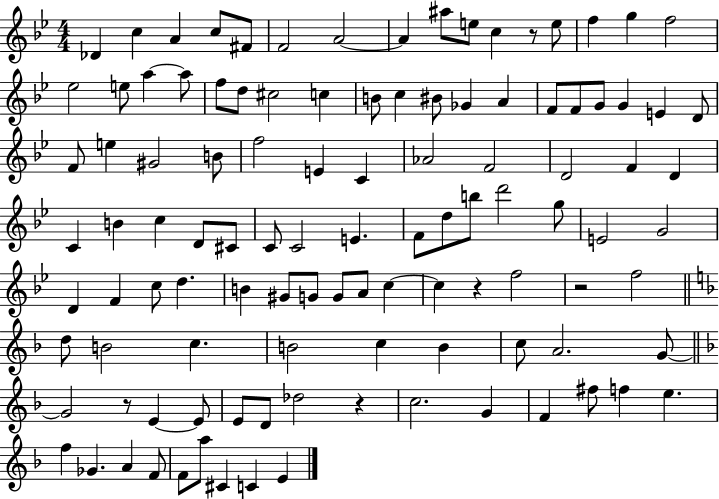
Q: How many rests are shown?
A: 5